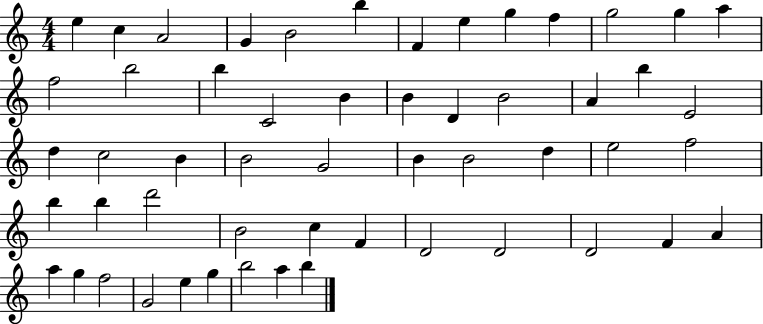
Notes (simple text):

E5/q C5/q A4/h G4/q B4/h B5/q F4/q E5/q G5/q F5/q G5/h G5/q A5/q F5/h B5/h B5/q C4/h B4/q B4/q D4/q B4/h A4/q B5/q E4/h D5/q C5/h B4/q B4/h G4/h B4/q B4/h D5/q E5/h F5/h B5/q B5/q D6/h B4/h C5/q F4/q D4/h D4/h D4/h F4/q A4/q A5/q G5/q F5/h G4/h E5/q G5/q B5/h A5/q B5/q